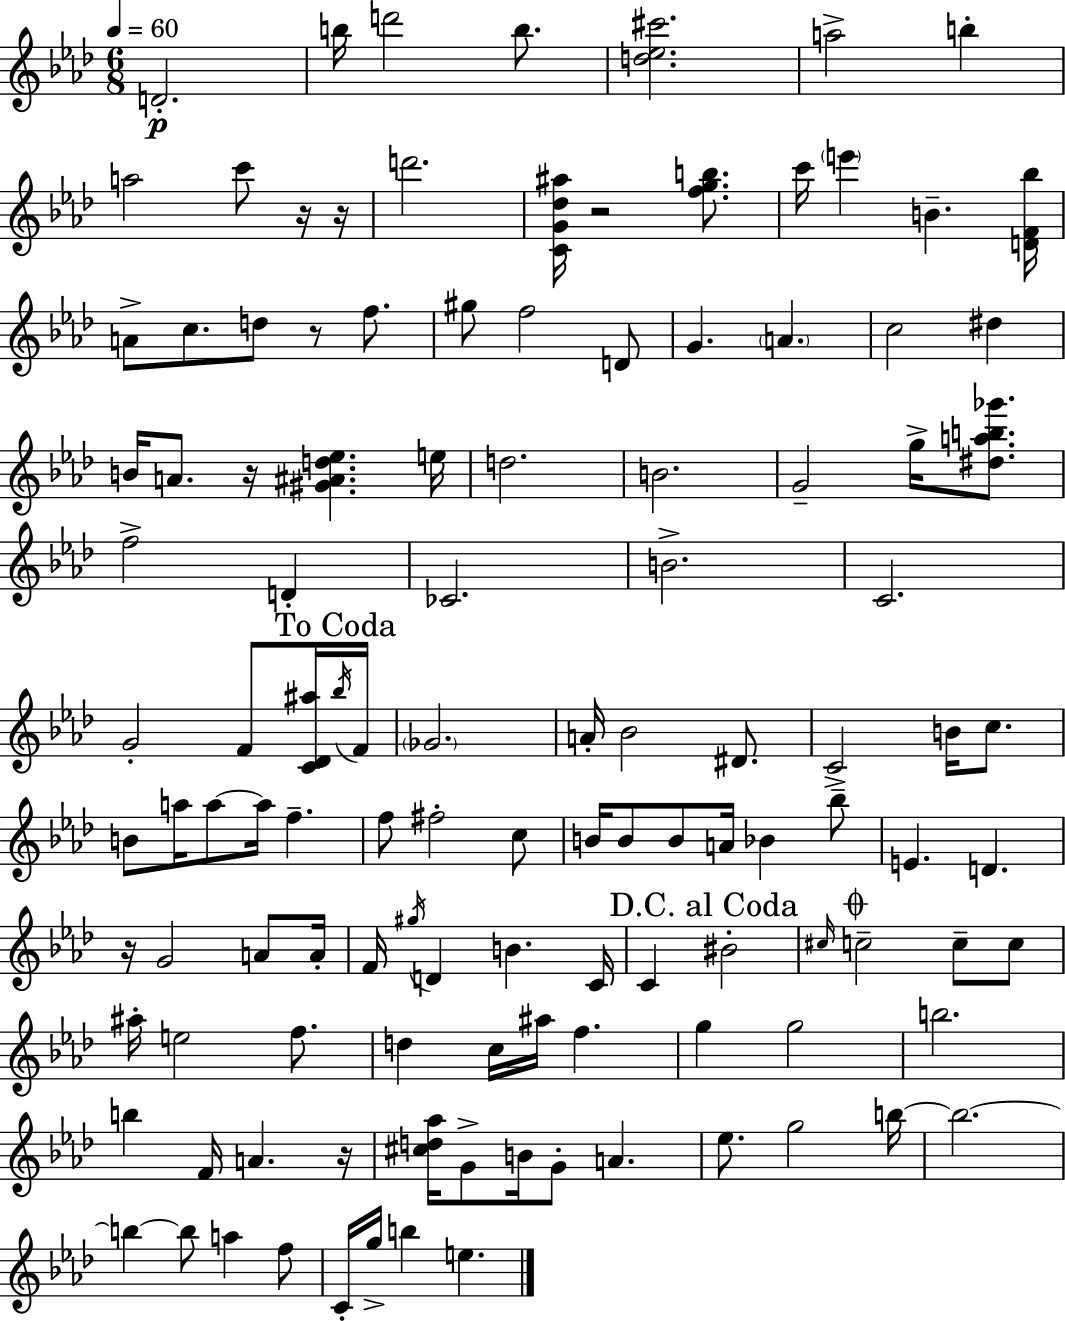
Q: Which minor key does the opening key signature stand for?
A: F minor